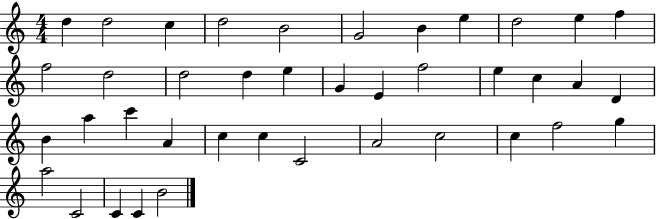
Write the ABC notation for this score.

X:1
T:
M:4/4
L:1/8
K:C
d2 d4 c2 | d4 B4 | G4 B2 e2 | d4 e2 f2 |
f4 d4 | d4 d2 e2 | G2 E2 f4 | e2 c2 A2 D2 |
B2 a2 c'2 A2 | c2 c2 C4 | A4 c4 | c2 f4 g2 |
a4 C4 | C2 C2 B4 |]